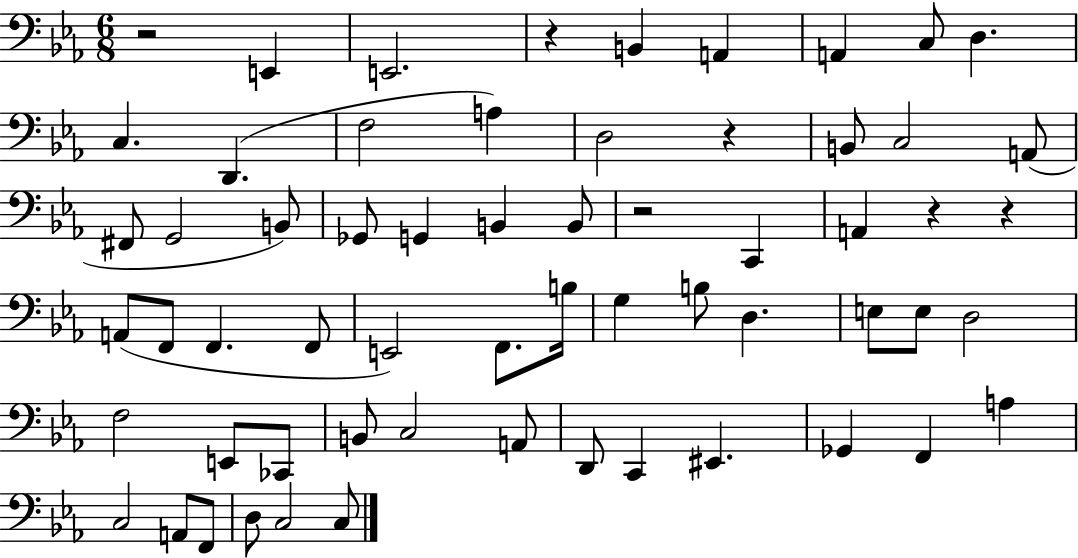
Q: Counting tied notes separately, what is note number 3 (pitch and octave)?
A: B2